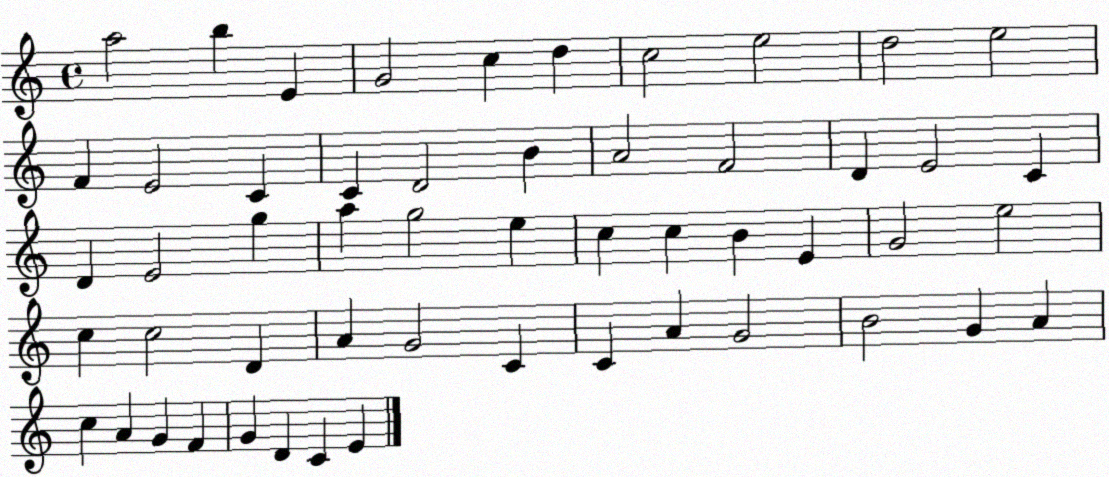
X:1
T:
M:C
L:1/8
K:C
a4 b2 E2 | G4 c2 d2 | c4 e4 | d4 e4 |
F2 E4 C2 | C2 D4 B2 | A4 F4 | D2 E4 C2 |
D2 E4 g2 | a2 g4 e2 | c2 c2 B2 E2 | G4 e4 |
c2 c4 D2 | A2 G4 C2 | C2 A2 G4 | B4 G2 A2 |
c2 A2 G2 F2 | G2 D2 C2 E2 |]